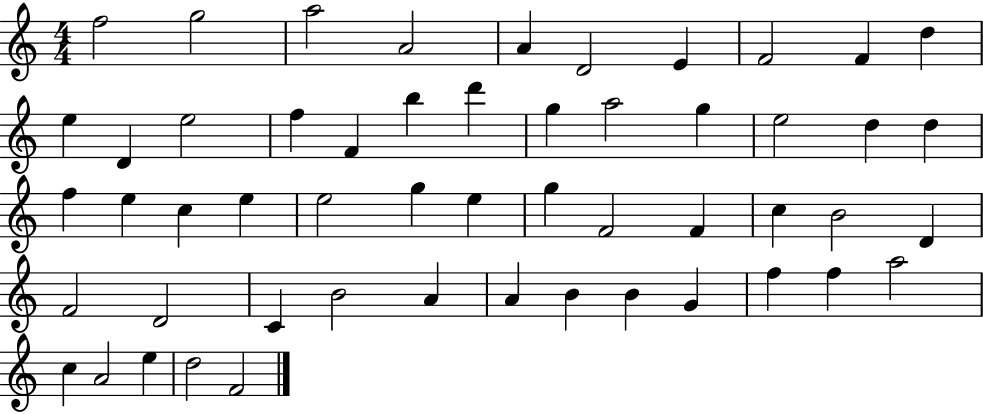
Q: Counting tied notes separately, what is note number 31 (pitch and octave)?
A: G5